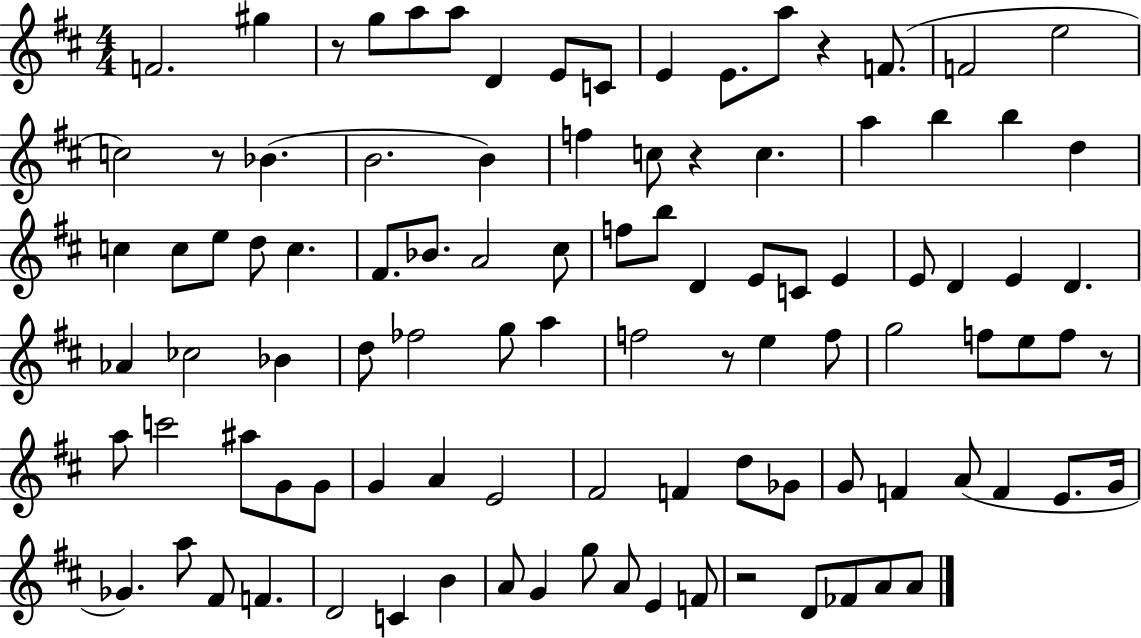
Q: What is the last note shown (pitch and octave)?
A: A4